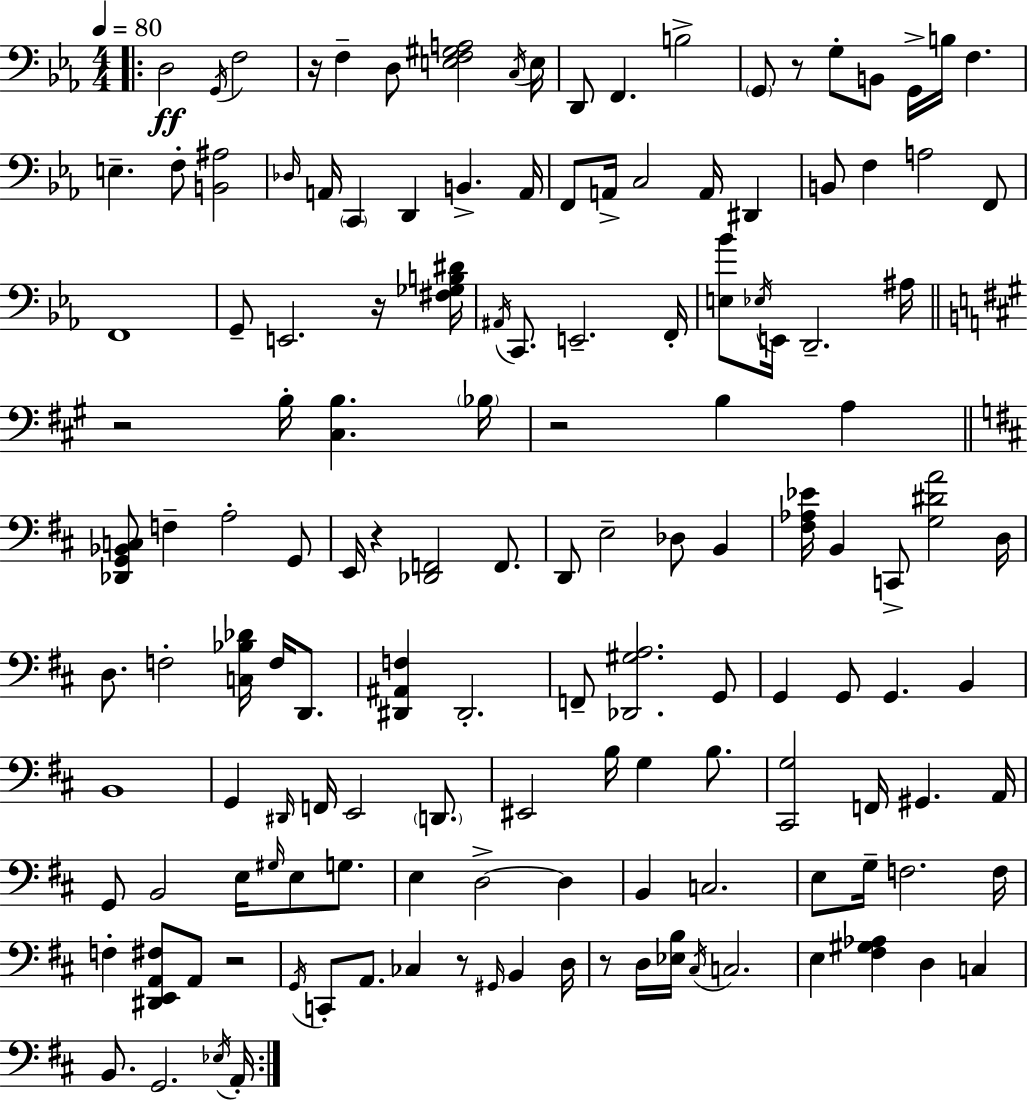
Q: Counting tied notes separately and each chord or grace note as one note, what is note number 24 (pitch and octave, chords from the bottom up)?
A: D2